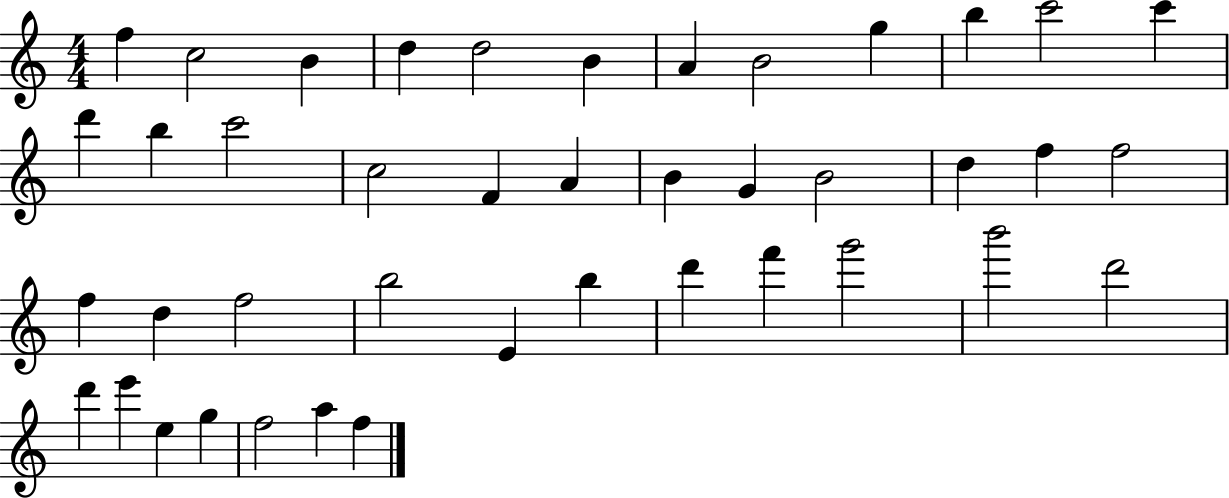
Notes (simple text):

F5/q C5/h B4/q D5/q D5/h B4/q A4/q B4/h G5/q B5/q C6/h C6/q D6/q B5/q C6/h C5/h F4/q A4/q B4/q G4/q B4/h D5/q F5/q F5/h F5/q D5/q F5/h B5/h E4/q B5/q D6/q F6/q G6/h B6/h D6/h D6/q E6/q E5/q G5/q F5/h A5/q F5/q